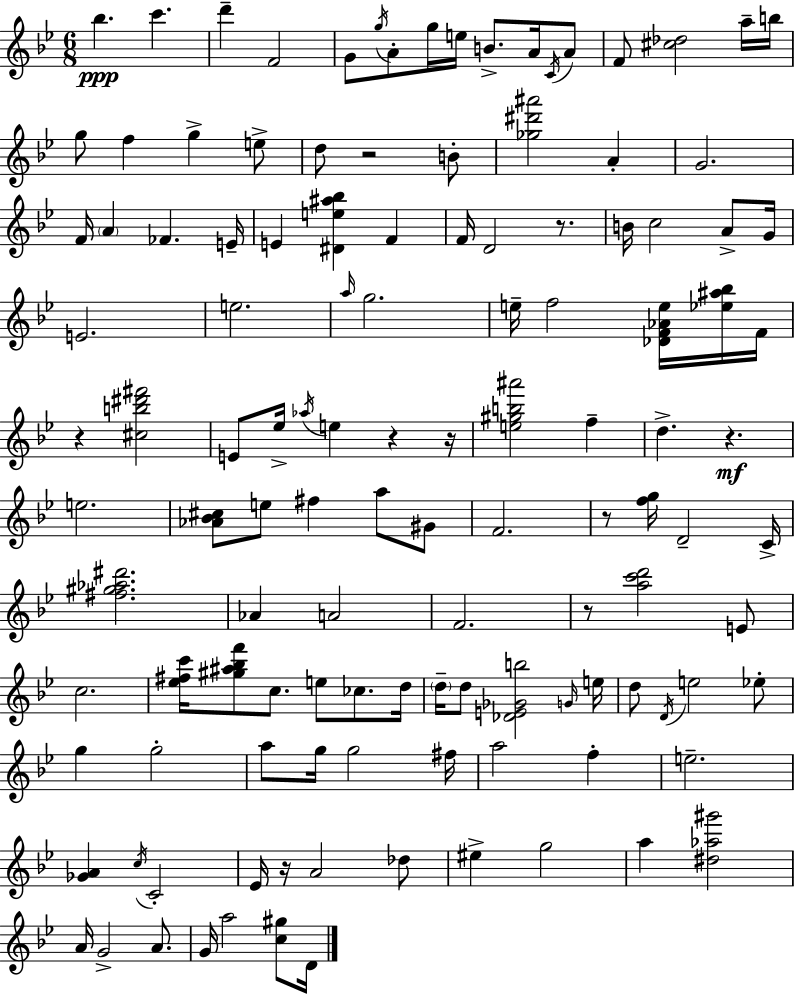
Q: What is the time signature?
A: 6/8